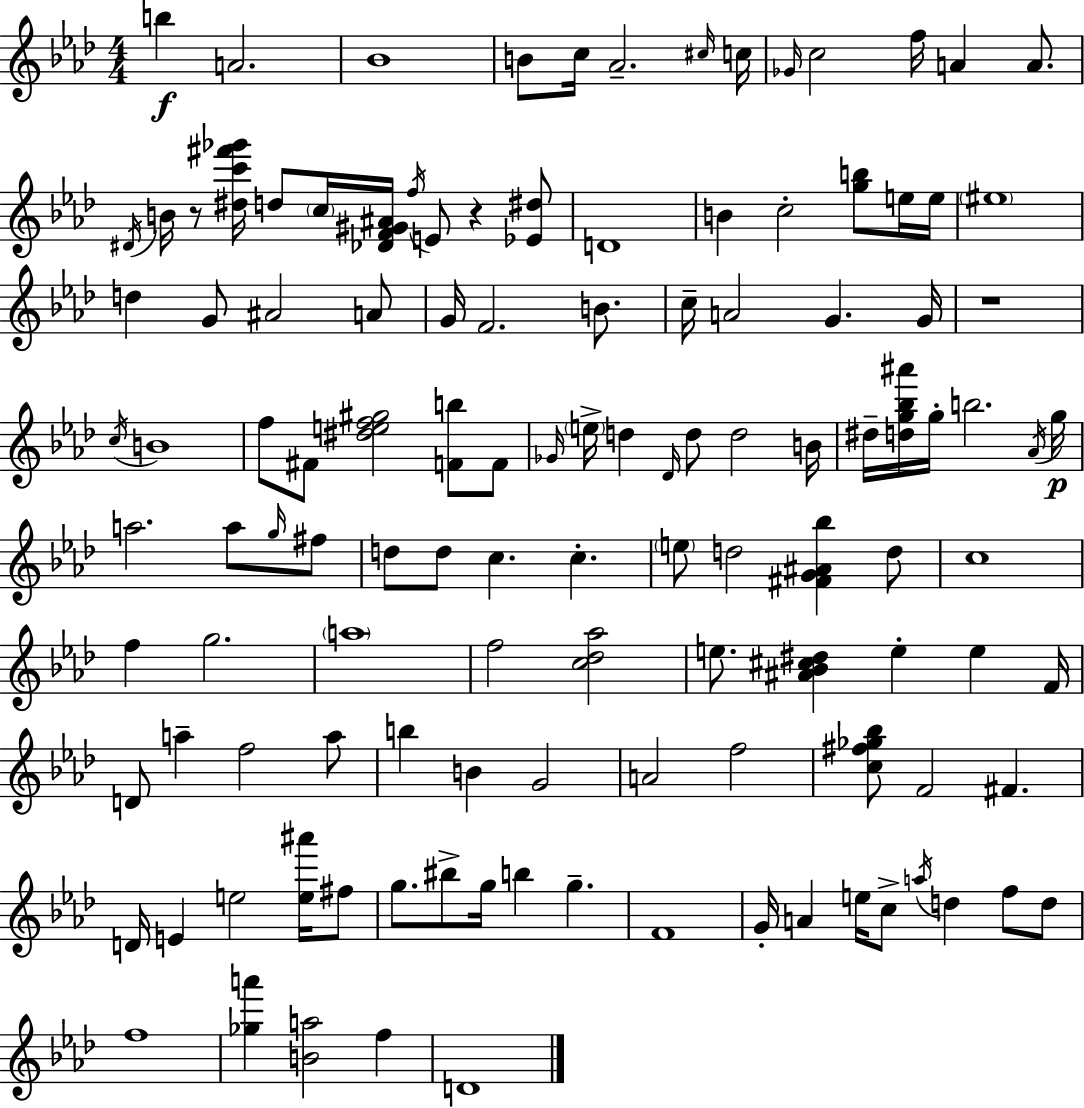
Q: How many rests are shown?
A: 3